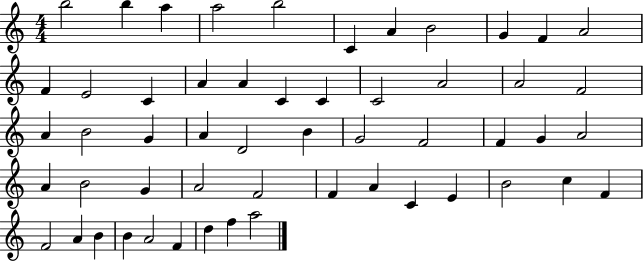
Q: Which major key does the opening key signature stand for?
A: C major